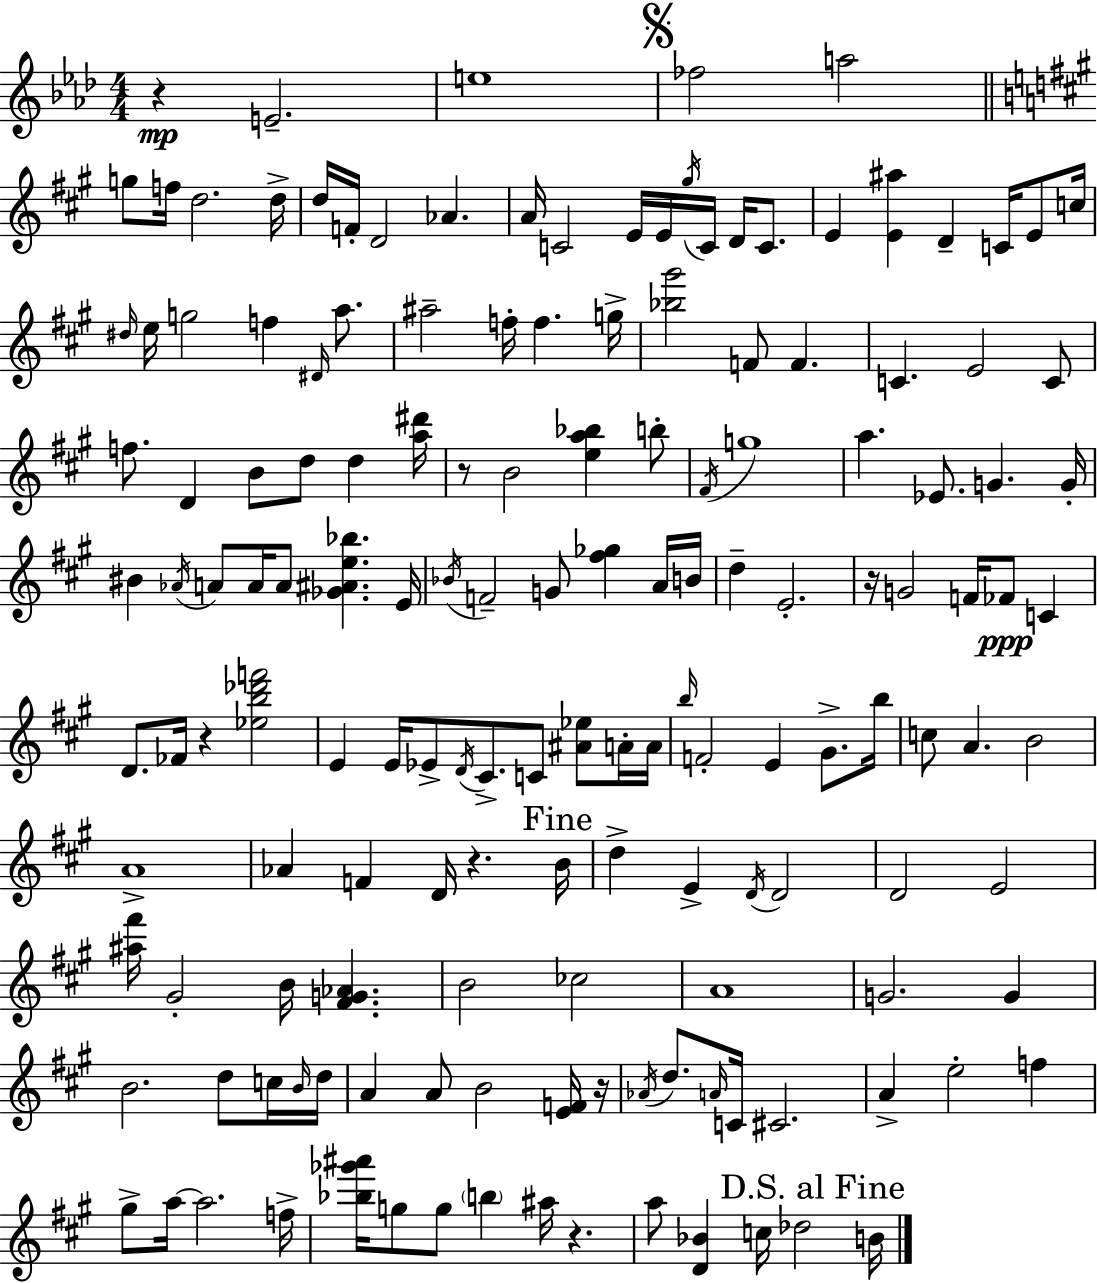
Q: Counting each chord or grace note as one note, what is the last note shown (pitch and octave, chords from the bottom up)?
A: B4